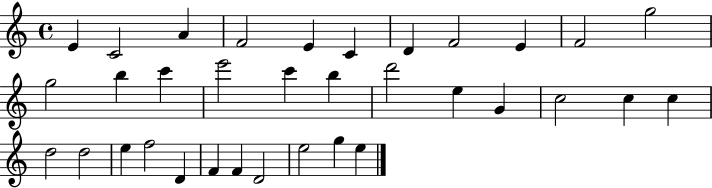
{
  \clef treble
  \time 4/4
  \defaultTimeSignature
  \key c \major
  e'4 c'2 a'4 | f'2 e'4 c'4 | d'4 f'2 e'4 | f'2 g''2 | \break g''2 b''4 c'''4 | e'''2 c'''4 b''4 | d'''2 e''4 g'4 | c''2 c''4 c''4 | \break d''2 d''2 | e''4 f''2 d'4 | f'4 f'4 d'2 | e''2 g''4 e''4 | \break \bar "|."
}